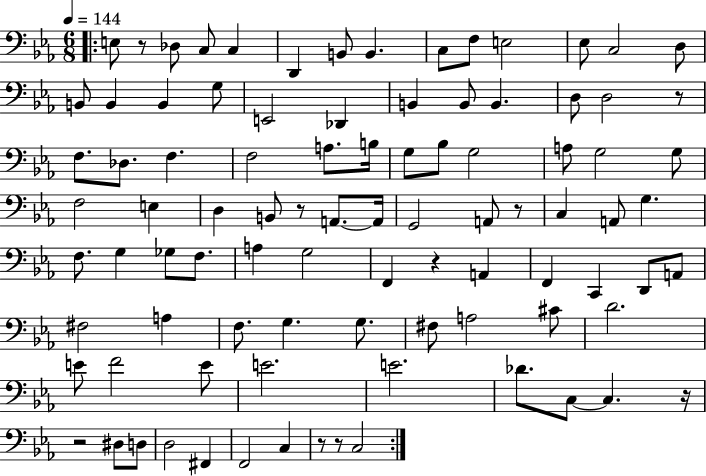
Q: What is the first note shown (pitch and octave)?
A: E3